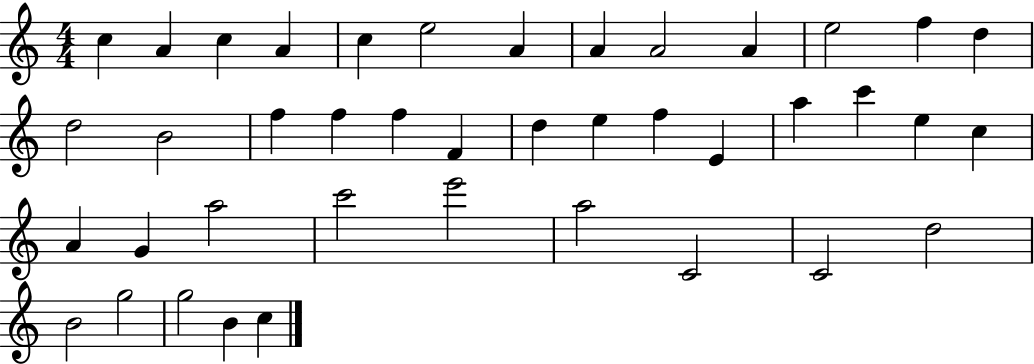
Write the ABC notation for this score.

X:1
T:
M:4/4
L:1/8
K:C
c2 A2 c2 A2 | c2 e4 A2 | A2 A4 A2 | e4 f2 d2 |
d4 B4 | f2 f2 f2 F2 | d2 e2 f2 E2 | a2 c'2 e2 c2 |
A2 G2 a4 | c'4 e'4 | a4 C4 | C4 d4 |
B4 g4 | g4 B2 c2 |]